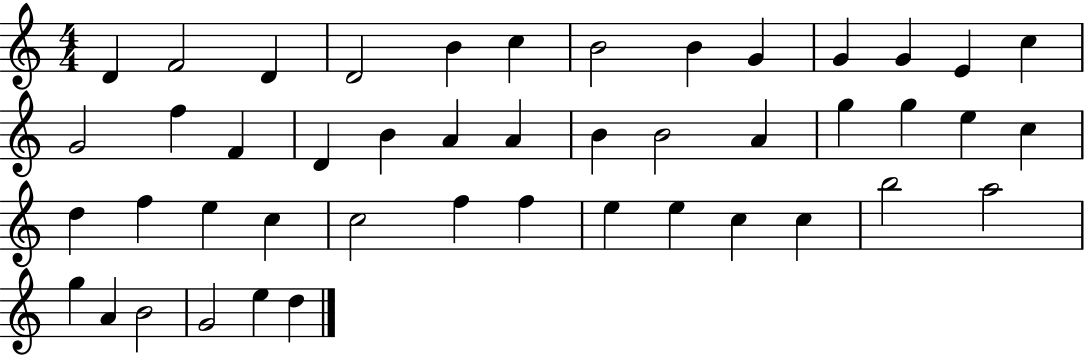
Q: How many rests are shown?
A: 0